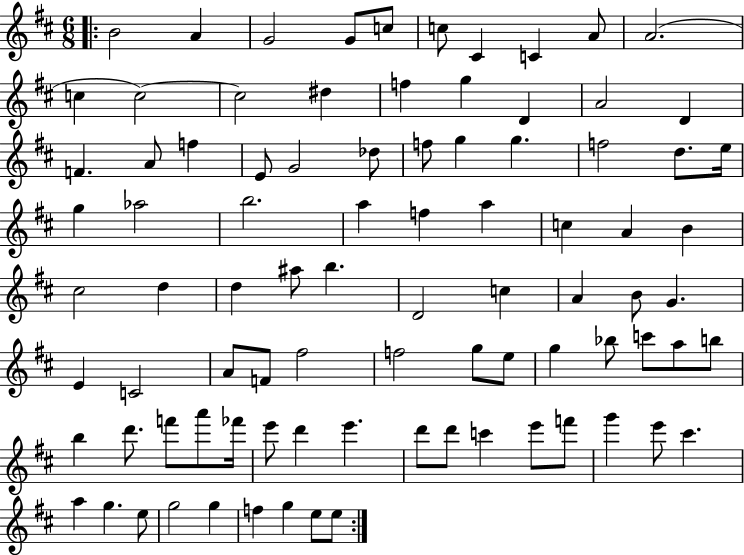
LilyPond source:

{
  \clef treble
  \numericTimeSignature
  \time 6/8
  \key d \major
  \repeat volta 2 { \bar ".|:" b'2 a'4 | g'2 g'8 c''8 | c''8 cis'4 c'4 a'8 | a'2.( | \break c''4 c''2~) | c''2 dis''4 | f''4 g''4 d'4 | a'2 d'4 | \break f'4. a'8 f''4 | e'8 g'2 des''8 | f''8 g''4 g''4. | f''2 d''8. e''16 | \break g''4 aes''2 | b''2. | a''4 f''4 a''4 | c''4 a'4 b'4 | \break cis''2 d''4 | d''4 ais''8 b''4. | d'2 c''4 | a'4 b'8 g'4. | \break e'4 c'2 | a'8 f'8 fis''2 | f''2 g''8 e''8 | g''4 bes''8 c'''8 a''8 b''8 | \break b''4 d'''8. f'''8 a'''8 fes'''16 | e'''8 d'''4 e'''4. | d'''8 d'''8 c'''4 e'''8 f'''8 | g'''4 e'''8 cis'''4. | \break a''4 g''4. e''8 | g''2 g''4 | f''4 g''4 e''8 e''8 | }
}